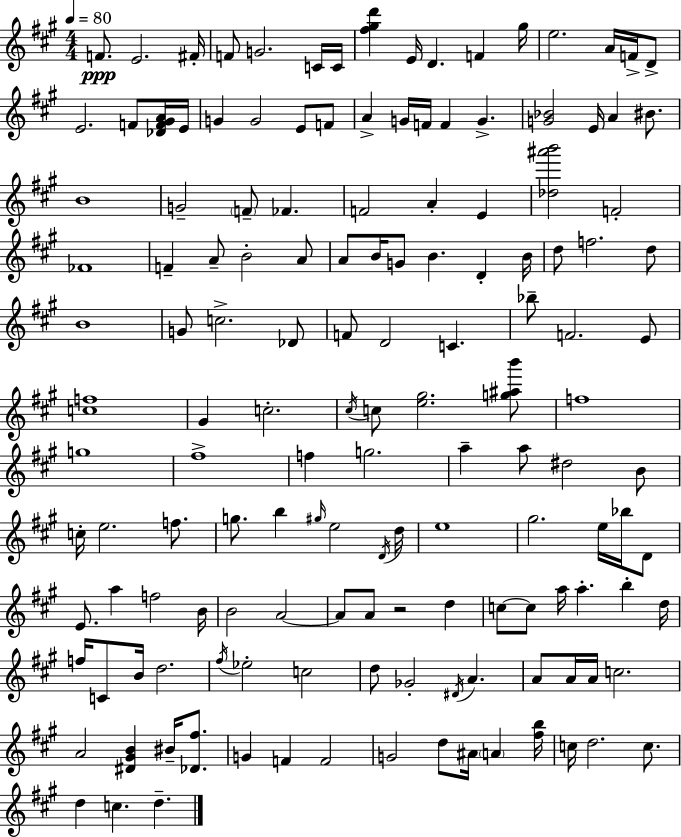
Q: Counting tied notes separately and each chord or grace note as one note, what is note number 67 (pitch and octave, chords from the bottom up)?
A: [C5,F5]